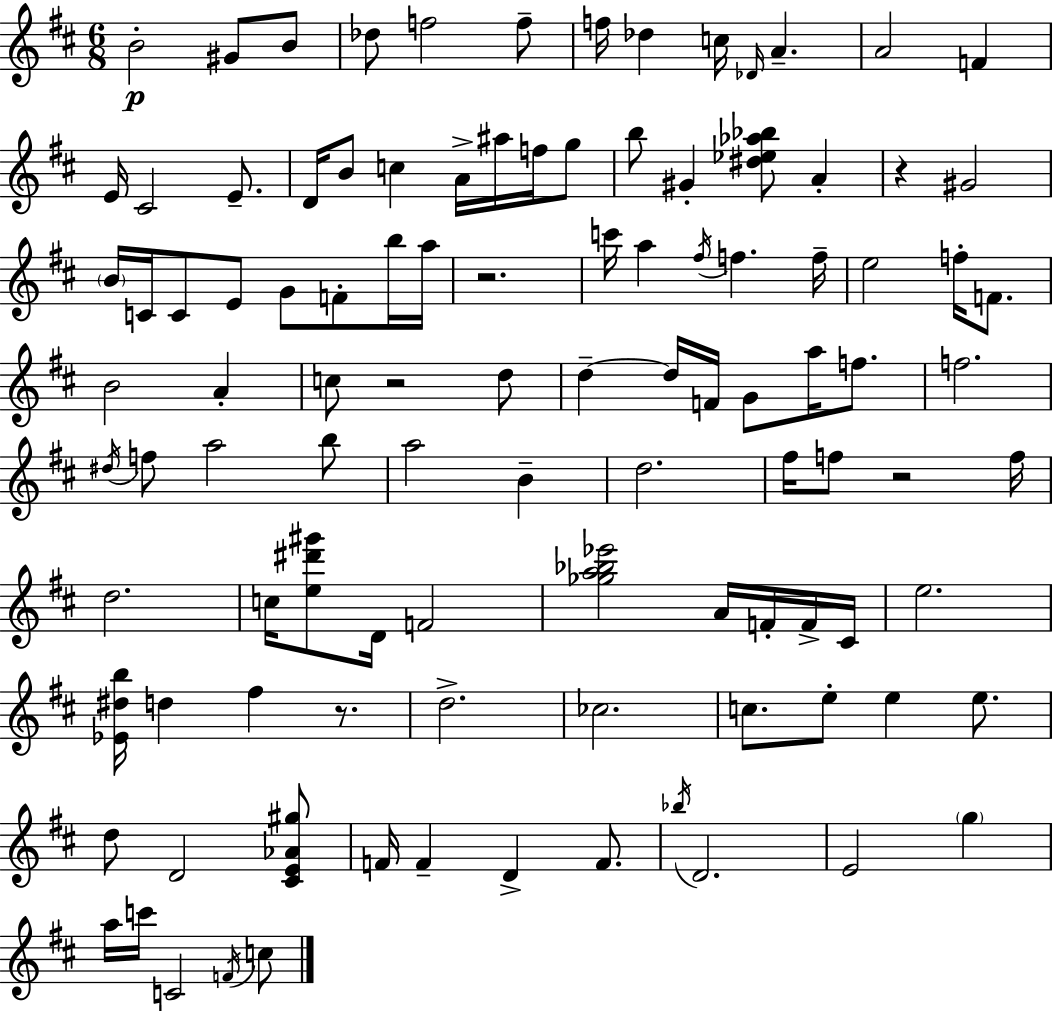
X:1
T:
M:6/8
L:1/8
K:D
!p!.B4 ^G B | _d =f4 !tenuto!=f | =f/2 _d2 =c/2 {_D/2} !tenuto!A3 | A4 =F2 |
E/2 C4 !tenuto!E3/2 | D/2 B =c2 !accent!A/2 ^a/2 =f/2 g | b .^G2 [^d_e_a_b] .=A2 | z2 ^G4 |
B/2 =C/2 =C E G .=F b/2 a/2 | z6 | =c'/2 a2 {/f/2} =f3 !tenuto!=f/2 | e4 .=f/2 =F3/2 |
B4 .A2 | =c z4 d | !tenuto!d2- d/2 =F/2 G a/2 =f3/2 | =f6 |
{/^d/2} =f a4 b | a4 !tenuto!B2 | d6 | f/2 =f z4 =f/2 |
d6 | =c/2 [e^d'^g'] =D/2 =F4 | [_ga_b_e']4 A/2 .=F/2 !accent!=F/2 C/2 | e6 |
[_E^db]/2 =d2 f2 z3/2 | !accent!d6 | _c6 | =c3/2 .e e2 e3/2 |
d D4 [CE_A^g] | =F/2 !tenuto!=F2 !accent!D2 =F3/2 | {/_b/2} D6 | E4 g2 |
a/2 =c'/2 =C4 {/=F/2} =c |]